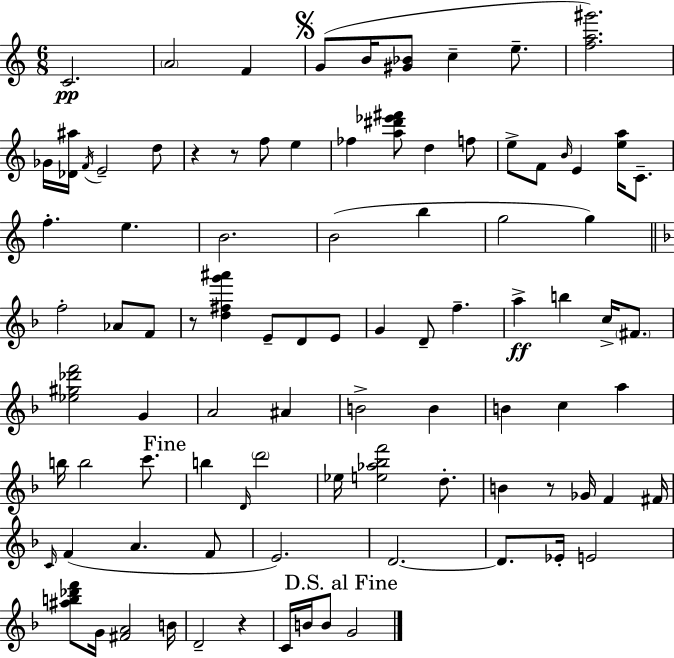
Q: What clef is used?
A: treble